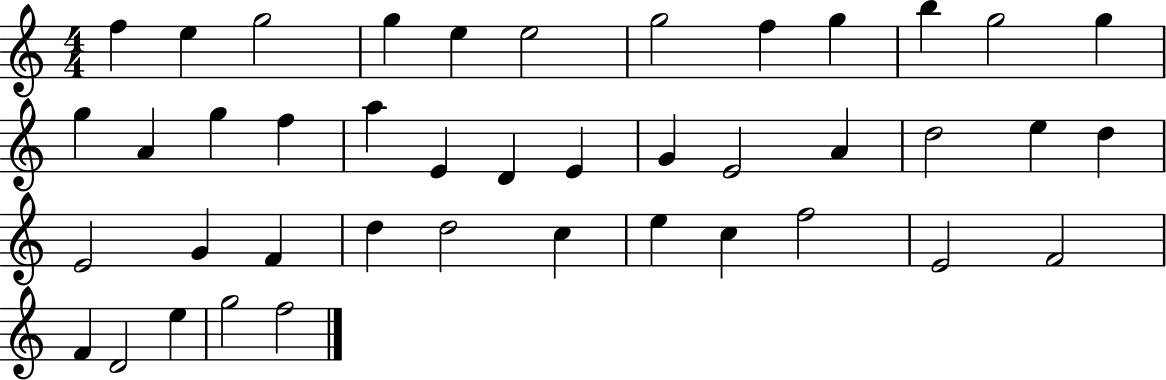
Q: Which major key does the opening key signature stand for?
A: C major